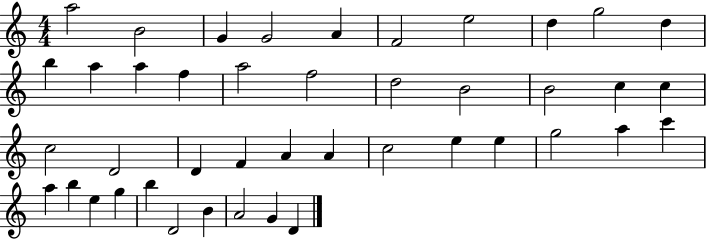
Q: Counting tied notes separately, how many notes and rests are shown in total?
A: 43